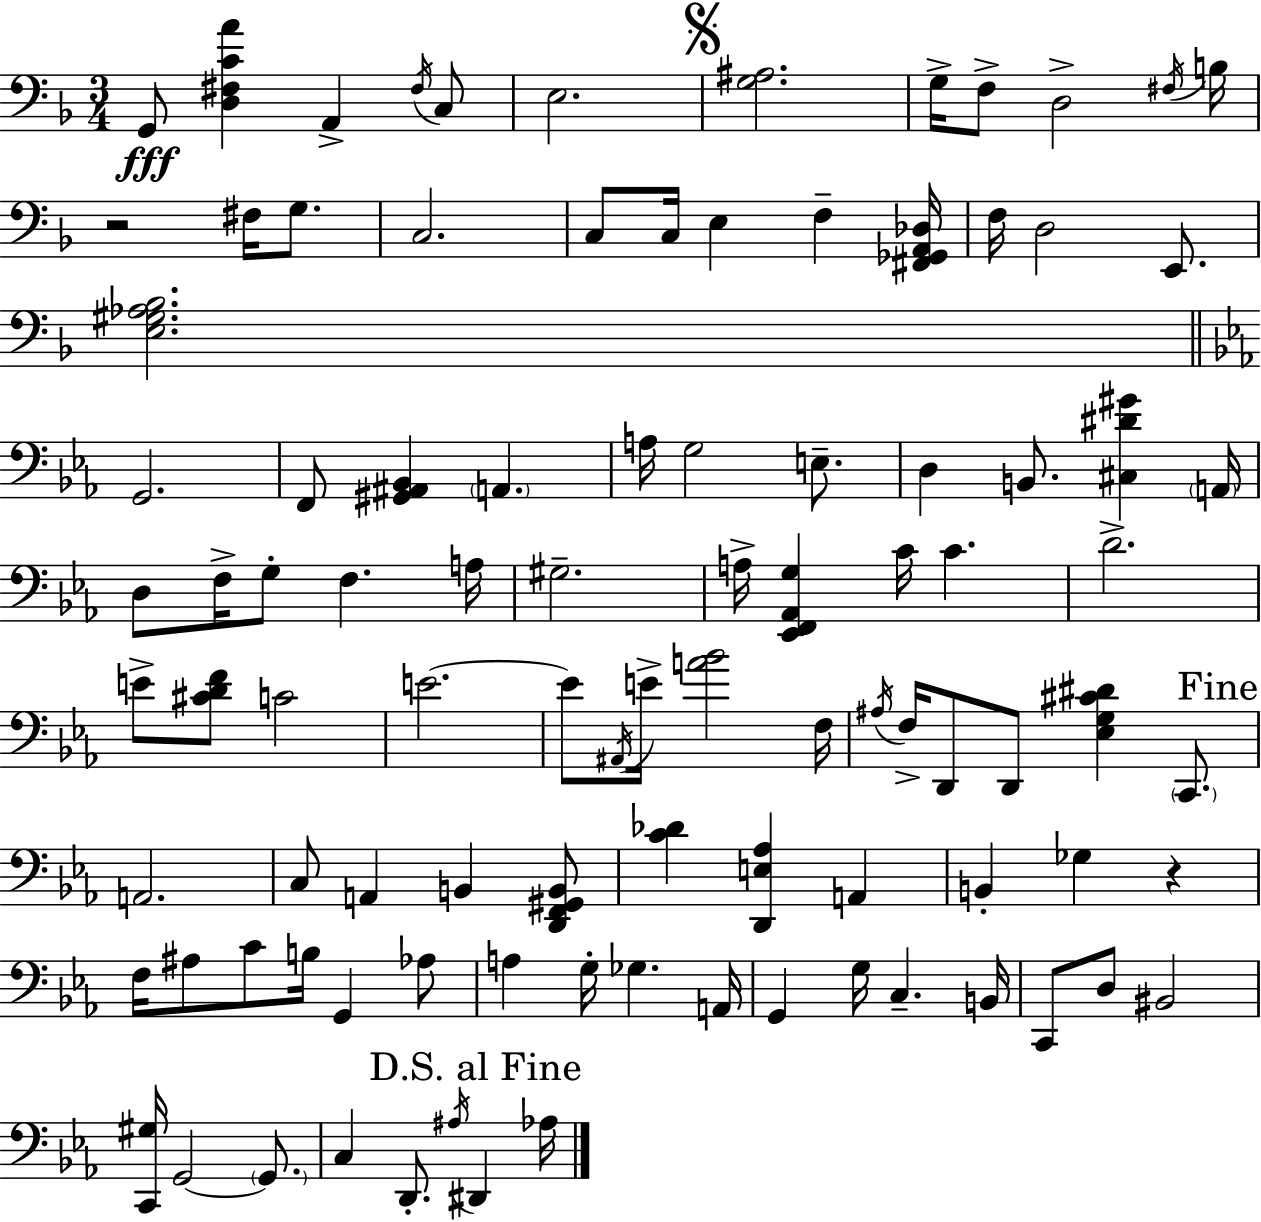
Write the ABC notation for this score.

X:1
T:
M:3/4
L:1/8
K:F clef=bass
!fff!G,, [D,^F,CA]2 !accent!A,,2 {/^F,/2} C, | E,6 !segno!| [G,^A,]6 | !accent!G,/2 !accent!F, !accent!D,4 {/^F,/2} =B,/2 |
z4 ^F,/2 G,3/2 | C,6 | C, C,/2 E,2 !tenuto!F,2 [^F,,_G,,A,,_D,]/2 | F,/2 D,4 E,,3/2 |
[E,^G,_A,B,]6 ||
K:Cm clef=bass
G,,6 | F,, [^G,,^A,,B,,]2 =A,,3 | =A,/2 G,4 !tenuto!=E,3/2 | D,2 =B,,3/2 [^C,^D^G]2 =A,,/2 |
D, !accent!F,/2 .G, F,3 =A,/2 | !tenuto!^G,6 | !accent!=A,/2 [E,,F,,_A,,G,]2 C/2 C3 | !accent!D6 |
!accent!=E [^CDF] =C4 | =E6- | =E {/^A,,/2} !accent!=E/2 [=AB]4 F,/2 | {/^A,/2} !accent!F,/2 D,, D,, [E,G,^C^D]2 =C,,3/2 "^Fine"|
=A,,6 | C, =A,,2 =B,,2 [D,,F,,^G,,=B,,] | [C_D]2 [=D,,=E,A,]2 =A,,2 | .=B,,2 _G,2 z2 |
F,/2 ^A, C =B,/2 G,,2 _A, | =A,2 .G,/2 _G,3 =A,,/2 | G,,2 G,/2 !tenuto!C,3 =B,,/2 | C,, D, ^B,,4 |
[C,,^G,]/2 =G,,4- =G,,3/2 | C,2 .D,,3/2 {/^A,/2} ^D,,2 _A,/2 "^D.S. al Fine"|]